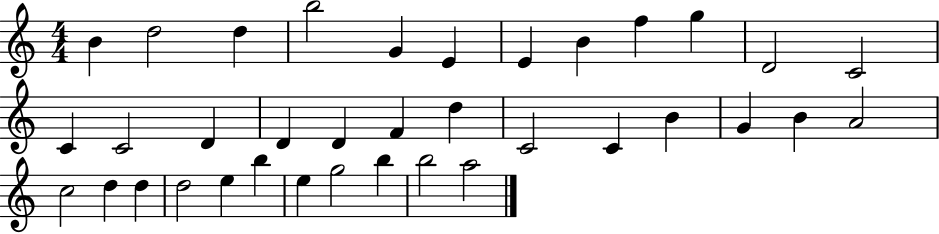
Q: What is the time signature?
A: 4/4